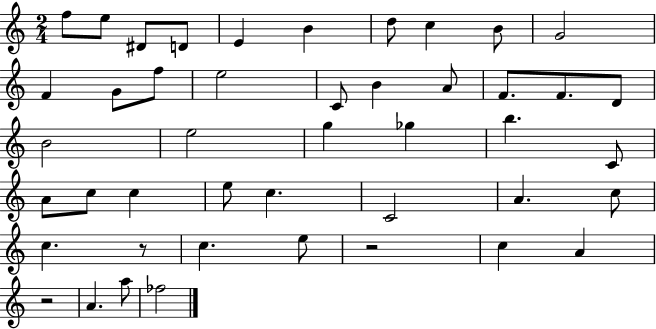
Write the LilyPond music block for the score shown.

{
  \clef treble
  \numericTimeSignature
  \time 2/4
  \key c \major
  f''8 e''8 dis'8 d'8 | e'4 b'4 | d''8 c''4 b'8 | g'2 | \break f'4 g'8 f''8 | e''2 | c'8 b'4 a'8 | f'8. f'8. d'8 | \break b'2 | e''2 | g''4 ges''4 | b''4. c'8 | \break a'8 c''8 c''4 | e''8 c''4. | c'2 | a'4. c''8 | \break c''4. r8 | c''4. e''8 | r2 | c''4 a'4 | \break r2 | a'4. a''8 | fes''2 | \bar "|."
}